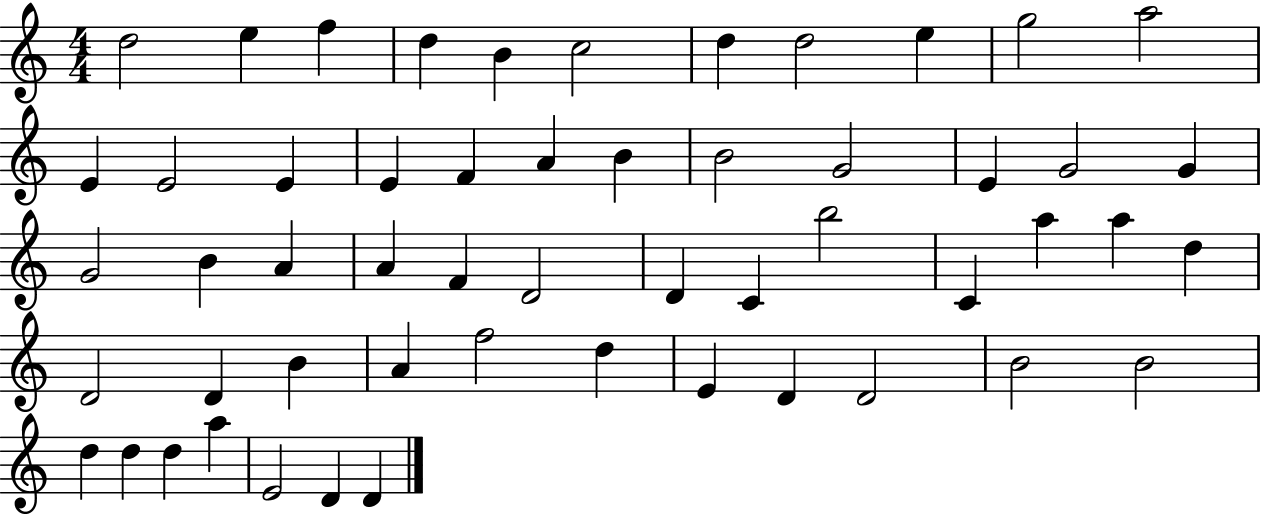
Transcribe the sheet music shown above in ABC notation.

X:1
T:
M:4/4
L:1/8
K:C
d4 e2 f2 | d2 B2 c4 | d2 d4 e2 | g4 a4 |
E2 E4 E2 | E2 F2 A2 B2 | B4 G4 | E2 G4 G2 |
G4 B2 A2 | A2 F2 D4 | D2 C2 b4 | C2 a2 a2 d2 |
D4 D2 B2 | A2 f4 d2 | E2 D2 D4 | B4 B4 |
d2 d2 d2 a2 | E4 D2 D2 |]